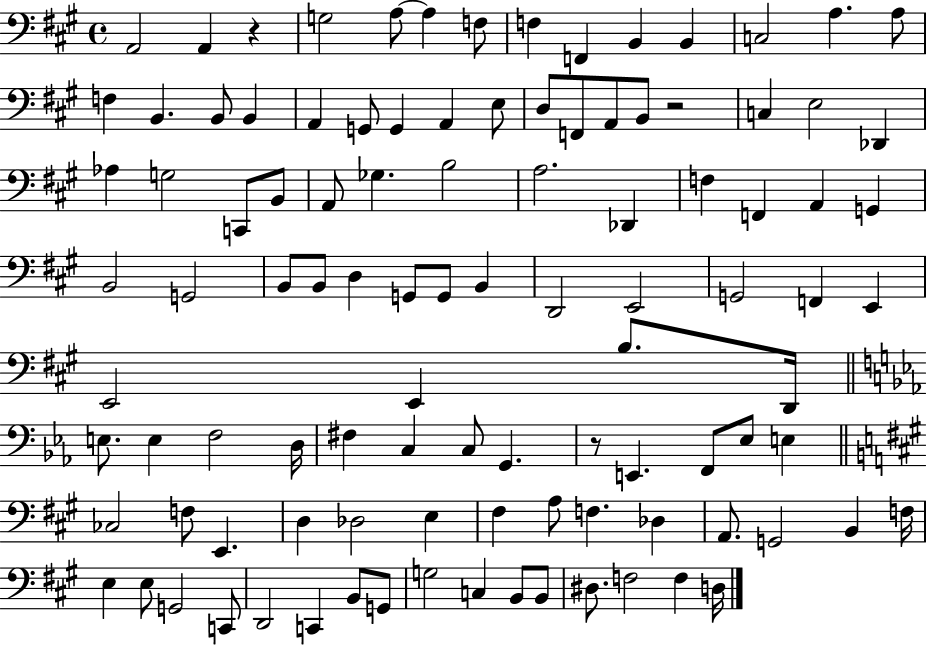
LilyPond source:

{
  \clef bass
  \time 4/4
  \defaultTimeSignature
  \key a \major
  a,2 a,4 r4 | g2 a8~ a4 f8 | f4 f,4 b,4 b,4 | c2 a4. a8 | \break f4 b,4. b,8 b,4 | a,4 g,8 g,4 a,4 e8 | d8 f,8 a,8 b,8 r2 | c4 e2 des,4 | \break aes4 g2 c,8 b,8 | a,8 ges4. b2 | a2. des,4 | f4 f,4 a,4 g,4 | \break b,2 g,2 | b,8 b,8 d4 g,8 g,8 b,4 | d,2 e,2 | g,2 f,4 e,4 | \break e,2 e,4 b8. d,16 | \bar "||" \break \key ees \major e8. e4 f2 d16 | fis4 c4 c8 g,4. | r8 e,4. f,8 ees8 e4 | \bar "||" \break \key a \major ces2 f8 e,4. | d4 des2 e4 | fis4 a8 f4. des4 | a,8. g,2 b,4 f16 | \break e4 e8 g,2 c,8 | d,2 c,4 b,8 g,8 | g2 c4 b,8 b,8 | dis8. f2 f4 d16 | \break \bar "|."
}